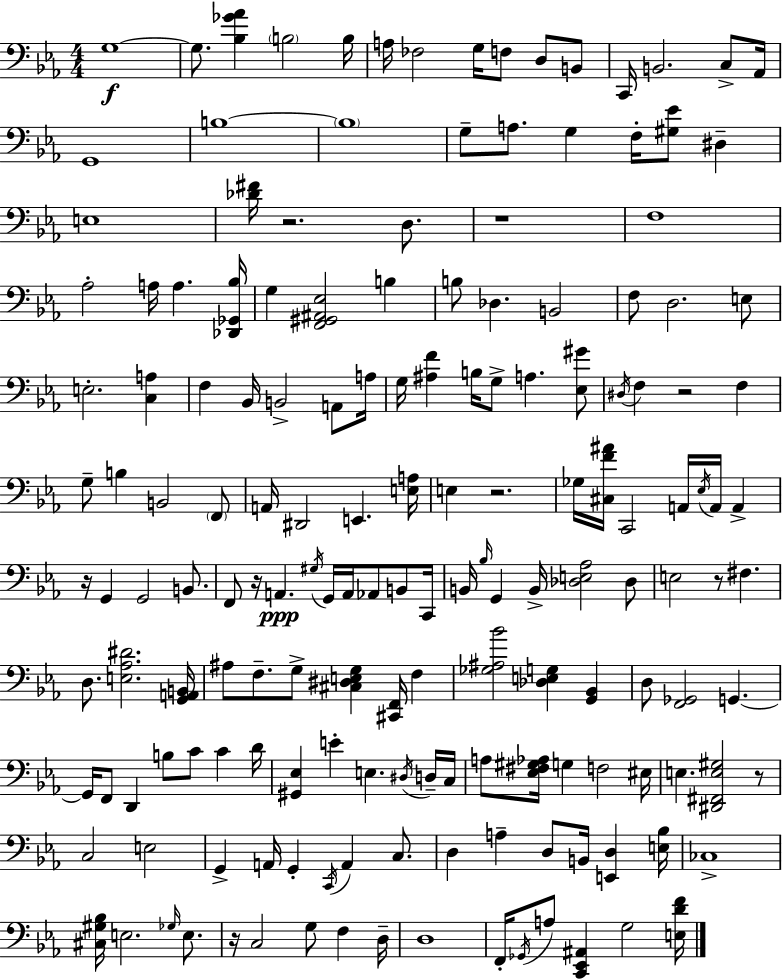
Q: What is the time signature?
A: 4/4